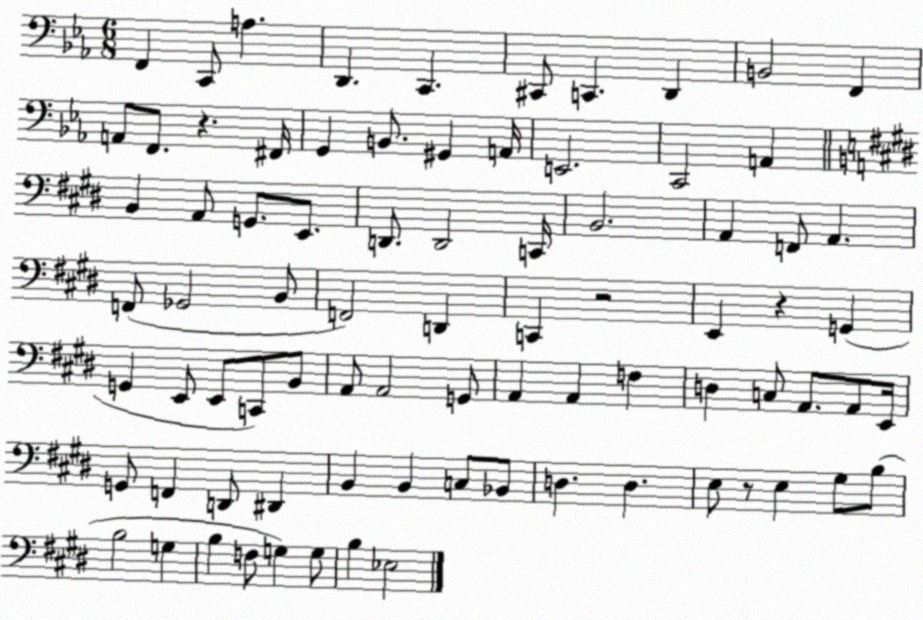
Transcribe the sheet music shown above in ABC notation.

X:1
T:
M:6/8
L:1/8
K:Eb clef=bass
F,,2 C,, =A,3 | D,,3 C,,3 | ^C,, =C,,3 D,,2 | =B,,4 F,,2 |
=A,, F,,3/2 z3 ^F,,/2 | G,,2 =B,,3/2 ^G,,2 =A,,/2 | =E,,6 | C,,4 =A,,2 ||
K:E clef=bass
B,,2 A,, =G,,3/2 E,,3/2 | =D,,3/2 =D,,4 =C,,/2 | B,,6 | A,,2 =F,, A,,3 |
(=F,, _G,,4 B,, | =F,,4) =D,,2 | =C,,2 z4 | E,,2 z2 (=G,,2 |
=G,,2 E,, E,, =C,,) B,, | A,, A,,4 =G,, | A,,2 A,,2 =F,2 | =D,2 =C, A,,3/2 A,, E,,/2 |
=G,, =F,,2 =D,, ^D,,2 | B,,2 B,,2 =C, _B,, | =D,3 =D,3 | E, z E,2 G, (B, |
B,4 =G,2 | B,2 =F, =G,2) =G, | B,2 _E,4 |]